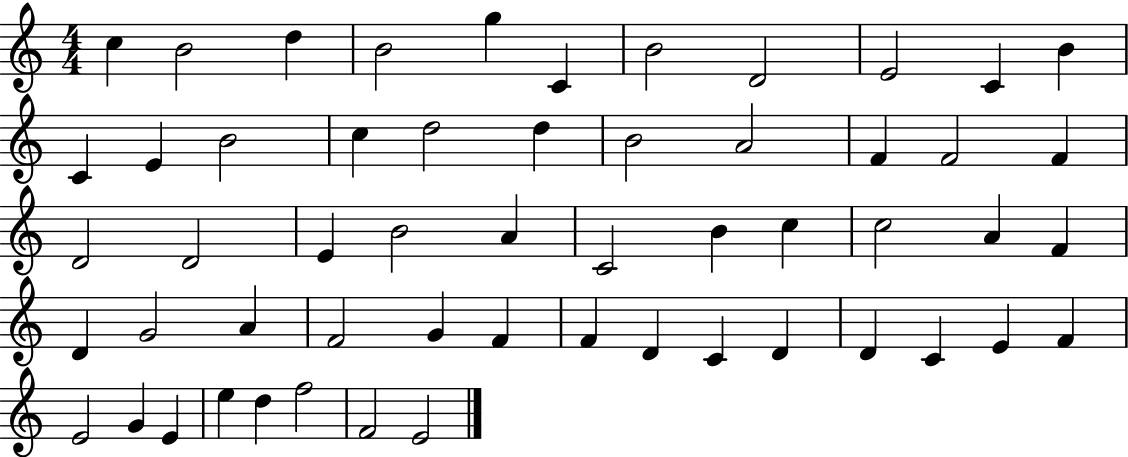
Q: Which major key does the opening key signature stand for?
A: C major